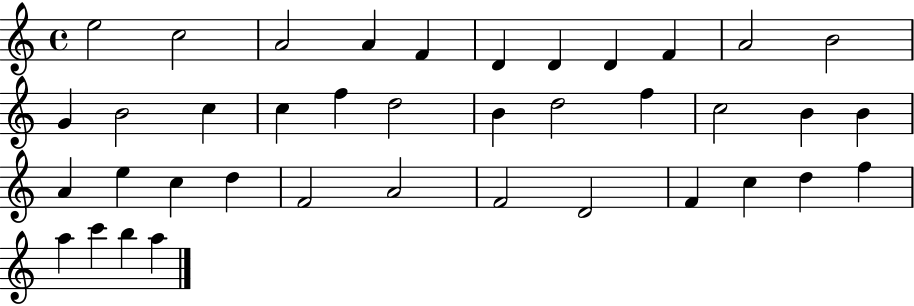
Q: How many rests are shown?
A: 0